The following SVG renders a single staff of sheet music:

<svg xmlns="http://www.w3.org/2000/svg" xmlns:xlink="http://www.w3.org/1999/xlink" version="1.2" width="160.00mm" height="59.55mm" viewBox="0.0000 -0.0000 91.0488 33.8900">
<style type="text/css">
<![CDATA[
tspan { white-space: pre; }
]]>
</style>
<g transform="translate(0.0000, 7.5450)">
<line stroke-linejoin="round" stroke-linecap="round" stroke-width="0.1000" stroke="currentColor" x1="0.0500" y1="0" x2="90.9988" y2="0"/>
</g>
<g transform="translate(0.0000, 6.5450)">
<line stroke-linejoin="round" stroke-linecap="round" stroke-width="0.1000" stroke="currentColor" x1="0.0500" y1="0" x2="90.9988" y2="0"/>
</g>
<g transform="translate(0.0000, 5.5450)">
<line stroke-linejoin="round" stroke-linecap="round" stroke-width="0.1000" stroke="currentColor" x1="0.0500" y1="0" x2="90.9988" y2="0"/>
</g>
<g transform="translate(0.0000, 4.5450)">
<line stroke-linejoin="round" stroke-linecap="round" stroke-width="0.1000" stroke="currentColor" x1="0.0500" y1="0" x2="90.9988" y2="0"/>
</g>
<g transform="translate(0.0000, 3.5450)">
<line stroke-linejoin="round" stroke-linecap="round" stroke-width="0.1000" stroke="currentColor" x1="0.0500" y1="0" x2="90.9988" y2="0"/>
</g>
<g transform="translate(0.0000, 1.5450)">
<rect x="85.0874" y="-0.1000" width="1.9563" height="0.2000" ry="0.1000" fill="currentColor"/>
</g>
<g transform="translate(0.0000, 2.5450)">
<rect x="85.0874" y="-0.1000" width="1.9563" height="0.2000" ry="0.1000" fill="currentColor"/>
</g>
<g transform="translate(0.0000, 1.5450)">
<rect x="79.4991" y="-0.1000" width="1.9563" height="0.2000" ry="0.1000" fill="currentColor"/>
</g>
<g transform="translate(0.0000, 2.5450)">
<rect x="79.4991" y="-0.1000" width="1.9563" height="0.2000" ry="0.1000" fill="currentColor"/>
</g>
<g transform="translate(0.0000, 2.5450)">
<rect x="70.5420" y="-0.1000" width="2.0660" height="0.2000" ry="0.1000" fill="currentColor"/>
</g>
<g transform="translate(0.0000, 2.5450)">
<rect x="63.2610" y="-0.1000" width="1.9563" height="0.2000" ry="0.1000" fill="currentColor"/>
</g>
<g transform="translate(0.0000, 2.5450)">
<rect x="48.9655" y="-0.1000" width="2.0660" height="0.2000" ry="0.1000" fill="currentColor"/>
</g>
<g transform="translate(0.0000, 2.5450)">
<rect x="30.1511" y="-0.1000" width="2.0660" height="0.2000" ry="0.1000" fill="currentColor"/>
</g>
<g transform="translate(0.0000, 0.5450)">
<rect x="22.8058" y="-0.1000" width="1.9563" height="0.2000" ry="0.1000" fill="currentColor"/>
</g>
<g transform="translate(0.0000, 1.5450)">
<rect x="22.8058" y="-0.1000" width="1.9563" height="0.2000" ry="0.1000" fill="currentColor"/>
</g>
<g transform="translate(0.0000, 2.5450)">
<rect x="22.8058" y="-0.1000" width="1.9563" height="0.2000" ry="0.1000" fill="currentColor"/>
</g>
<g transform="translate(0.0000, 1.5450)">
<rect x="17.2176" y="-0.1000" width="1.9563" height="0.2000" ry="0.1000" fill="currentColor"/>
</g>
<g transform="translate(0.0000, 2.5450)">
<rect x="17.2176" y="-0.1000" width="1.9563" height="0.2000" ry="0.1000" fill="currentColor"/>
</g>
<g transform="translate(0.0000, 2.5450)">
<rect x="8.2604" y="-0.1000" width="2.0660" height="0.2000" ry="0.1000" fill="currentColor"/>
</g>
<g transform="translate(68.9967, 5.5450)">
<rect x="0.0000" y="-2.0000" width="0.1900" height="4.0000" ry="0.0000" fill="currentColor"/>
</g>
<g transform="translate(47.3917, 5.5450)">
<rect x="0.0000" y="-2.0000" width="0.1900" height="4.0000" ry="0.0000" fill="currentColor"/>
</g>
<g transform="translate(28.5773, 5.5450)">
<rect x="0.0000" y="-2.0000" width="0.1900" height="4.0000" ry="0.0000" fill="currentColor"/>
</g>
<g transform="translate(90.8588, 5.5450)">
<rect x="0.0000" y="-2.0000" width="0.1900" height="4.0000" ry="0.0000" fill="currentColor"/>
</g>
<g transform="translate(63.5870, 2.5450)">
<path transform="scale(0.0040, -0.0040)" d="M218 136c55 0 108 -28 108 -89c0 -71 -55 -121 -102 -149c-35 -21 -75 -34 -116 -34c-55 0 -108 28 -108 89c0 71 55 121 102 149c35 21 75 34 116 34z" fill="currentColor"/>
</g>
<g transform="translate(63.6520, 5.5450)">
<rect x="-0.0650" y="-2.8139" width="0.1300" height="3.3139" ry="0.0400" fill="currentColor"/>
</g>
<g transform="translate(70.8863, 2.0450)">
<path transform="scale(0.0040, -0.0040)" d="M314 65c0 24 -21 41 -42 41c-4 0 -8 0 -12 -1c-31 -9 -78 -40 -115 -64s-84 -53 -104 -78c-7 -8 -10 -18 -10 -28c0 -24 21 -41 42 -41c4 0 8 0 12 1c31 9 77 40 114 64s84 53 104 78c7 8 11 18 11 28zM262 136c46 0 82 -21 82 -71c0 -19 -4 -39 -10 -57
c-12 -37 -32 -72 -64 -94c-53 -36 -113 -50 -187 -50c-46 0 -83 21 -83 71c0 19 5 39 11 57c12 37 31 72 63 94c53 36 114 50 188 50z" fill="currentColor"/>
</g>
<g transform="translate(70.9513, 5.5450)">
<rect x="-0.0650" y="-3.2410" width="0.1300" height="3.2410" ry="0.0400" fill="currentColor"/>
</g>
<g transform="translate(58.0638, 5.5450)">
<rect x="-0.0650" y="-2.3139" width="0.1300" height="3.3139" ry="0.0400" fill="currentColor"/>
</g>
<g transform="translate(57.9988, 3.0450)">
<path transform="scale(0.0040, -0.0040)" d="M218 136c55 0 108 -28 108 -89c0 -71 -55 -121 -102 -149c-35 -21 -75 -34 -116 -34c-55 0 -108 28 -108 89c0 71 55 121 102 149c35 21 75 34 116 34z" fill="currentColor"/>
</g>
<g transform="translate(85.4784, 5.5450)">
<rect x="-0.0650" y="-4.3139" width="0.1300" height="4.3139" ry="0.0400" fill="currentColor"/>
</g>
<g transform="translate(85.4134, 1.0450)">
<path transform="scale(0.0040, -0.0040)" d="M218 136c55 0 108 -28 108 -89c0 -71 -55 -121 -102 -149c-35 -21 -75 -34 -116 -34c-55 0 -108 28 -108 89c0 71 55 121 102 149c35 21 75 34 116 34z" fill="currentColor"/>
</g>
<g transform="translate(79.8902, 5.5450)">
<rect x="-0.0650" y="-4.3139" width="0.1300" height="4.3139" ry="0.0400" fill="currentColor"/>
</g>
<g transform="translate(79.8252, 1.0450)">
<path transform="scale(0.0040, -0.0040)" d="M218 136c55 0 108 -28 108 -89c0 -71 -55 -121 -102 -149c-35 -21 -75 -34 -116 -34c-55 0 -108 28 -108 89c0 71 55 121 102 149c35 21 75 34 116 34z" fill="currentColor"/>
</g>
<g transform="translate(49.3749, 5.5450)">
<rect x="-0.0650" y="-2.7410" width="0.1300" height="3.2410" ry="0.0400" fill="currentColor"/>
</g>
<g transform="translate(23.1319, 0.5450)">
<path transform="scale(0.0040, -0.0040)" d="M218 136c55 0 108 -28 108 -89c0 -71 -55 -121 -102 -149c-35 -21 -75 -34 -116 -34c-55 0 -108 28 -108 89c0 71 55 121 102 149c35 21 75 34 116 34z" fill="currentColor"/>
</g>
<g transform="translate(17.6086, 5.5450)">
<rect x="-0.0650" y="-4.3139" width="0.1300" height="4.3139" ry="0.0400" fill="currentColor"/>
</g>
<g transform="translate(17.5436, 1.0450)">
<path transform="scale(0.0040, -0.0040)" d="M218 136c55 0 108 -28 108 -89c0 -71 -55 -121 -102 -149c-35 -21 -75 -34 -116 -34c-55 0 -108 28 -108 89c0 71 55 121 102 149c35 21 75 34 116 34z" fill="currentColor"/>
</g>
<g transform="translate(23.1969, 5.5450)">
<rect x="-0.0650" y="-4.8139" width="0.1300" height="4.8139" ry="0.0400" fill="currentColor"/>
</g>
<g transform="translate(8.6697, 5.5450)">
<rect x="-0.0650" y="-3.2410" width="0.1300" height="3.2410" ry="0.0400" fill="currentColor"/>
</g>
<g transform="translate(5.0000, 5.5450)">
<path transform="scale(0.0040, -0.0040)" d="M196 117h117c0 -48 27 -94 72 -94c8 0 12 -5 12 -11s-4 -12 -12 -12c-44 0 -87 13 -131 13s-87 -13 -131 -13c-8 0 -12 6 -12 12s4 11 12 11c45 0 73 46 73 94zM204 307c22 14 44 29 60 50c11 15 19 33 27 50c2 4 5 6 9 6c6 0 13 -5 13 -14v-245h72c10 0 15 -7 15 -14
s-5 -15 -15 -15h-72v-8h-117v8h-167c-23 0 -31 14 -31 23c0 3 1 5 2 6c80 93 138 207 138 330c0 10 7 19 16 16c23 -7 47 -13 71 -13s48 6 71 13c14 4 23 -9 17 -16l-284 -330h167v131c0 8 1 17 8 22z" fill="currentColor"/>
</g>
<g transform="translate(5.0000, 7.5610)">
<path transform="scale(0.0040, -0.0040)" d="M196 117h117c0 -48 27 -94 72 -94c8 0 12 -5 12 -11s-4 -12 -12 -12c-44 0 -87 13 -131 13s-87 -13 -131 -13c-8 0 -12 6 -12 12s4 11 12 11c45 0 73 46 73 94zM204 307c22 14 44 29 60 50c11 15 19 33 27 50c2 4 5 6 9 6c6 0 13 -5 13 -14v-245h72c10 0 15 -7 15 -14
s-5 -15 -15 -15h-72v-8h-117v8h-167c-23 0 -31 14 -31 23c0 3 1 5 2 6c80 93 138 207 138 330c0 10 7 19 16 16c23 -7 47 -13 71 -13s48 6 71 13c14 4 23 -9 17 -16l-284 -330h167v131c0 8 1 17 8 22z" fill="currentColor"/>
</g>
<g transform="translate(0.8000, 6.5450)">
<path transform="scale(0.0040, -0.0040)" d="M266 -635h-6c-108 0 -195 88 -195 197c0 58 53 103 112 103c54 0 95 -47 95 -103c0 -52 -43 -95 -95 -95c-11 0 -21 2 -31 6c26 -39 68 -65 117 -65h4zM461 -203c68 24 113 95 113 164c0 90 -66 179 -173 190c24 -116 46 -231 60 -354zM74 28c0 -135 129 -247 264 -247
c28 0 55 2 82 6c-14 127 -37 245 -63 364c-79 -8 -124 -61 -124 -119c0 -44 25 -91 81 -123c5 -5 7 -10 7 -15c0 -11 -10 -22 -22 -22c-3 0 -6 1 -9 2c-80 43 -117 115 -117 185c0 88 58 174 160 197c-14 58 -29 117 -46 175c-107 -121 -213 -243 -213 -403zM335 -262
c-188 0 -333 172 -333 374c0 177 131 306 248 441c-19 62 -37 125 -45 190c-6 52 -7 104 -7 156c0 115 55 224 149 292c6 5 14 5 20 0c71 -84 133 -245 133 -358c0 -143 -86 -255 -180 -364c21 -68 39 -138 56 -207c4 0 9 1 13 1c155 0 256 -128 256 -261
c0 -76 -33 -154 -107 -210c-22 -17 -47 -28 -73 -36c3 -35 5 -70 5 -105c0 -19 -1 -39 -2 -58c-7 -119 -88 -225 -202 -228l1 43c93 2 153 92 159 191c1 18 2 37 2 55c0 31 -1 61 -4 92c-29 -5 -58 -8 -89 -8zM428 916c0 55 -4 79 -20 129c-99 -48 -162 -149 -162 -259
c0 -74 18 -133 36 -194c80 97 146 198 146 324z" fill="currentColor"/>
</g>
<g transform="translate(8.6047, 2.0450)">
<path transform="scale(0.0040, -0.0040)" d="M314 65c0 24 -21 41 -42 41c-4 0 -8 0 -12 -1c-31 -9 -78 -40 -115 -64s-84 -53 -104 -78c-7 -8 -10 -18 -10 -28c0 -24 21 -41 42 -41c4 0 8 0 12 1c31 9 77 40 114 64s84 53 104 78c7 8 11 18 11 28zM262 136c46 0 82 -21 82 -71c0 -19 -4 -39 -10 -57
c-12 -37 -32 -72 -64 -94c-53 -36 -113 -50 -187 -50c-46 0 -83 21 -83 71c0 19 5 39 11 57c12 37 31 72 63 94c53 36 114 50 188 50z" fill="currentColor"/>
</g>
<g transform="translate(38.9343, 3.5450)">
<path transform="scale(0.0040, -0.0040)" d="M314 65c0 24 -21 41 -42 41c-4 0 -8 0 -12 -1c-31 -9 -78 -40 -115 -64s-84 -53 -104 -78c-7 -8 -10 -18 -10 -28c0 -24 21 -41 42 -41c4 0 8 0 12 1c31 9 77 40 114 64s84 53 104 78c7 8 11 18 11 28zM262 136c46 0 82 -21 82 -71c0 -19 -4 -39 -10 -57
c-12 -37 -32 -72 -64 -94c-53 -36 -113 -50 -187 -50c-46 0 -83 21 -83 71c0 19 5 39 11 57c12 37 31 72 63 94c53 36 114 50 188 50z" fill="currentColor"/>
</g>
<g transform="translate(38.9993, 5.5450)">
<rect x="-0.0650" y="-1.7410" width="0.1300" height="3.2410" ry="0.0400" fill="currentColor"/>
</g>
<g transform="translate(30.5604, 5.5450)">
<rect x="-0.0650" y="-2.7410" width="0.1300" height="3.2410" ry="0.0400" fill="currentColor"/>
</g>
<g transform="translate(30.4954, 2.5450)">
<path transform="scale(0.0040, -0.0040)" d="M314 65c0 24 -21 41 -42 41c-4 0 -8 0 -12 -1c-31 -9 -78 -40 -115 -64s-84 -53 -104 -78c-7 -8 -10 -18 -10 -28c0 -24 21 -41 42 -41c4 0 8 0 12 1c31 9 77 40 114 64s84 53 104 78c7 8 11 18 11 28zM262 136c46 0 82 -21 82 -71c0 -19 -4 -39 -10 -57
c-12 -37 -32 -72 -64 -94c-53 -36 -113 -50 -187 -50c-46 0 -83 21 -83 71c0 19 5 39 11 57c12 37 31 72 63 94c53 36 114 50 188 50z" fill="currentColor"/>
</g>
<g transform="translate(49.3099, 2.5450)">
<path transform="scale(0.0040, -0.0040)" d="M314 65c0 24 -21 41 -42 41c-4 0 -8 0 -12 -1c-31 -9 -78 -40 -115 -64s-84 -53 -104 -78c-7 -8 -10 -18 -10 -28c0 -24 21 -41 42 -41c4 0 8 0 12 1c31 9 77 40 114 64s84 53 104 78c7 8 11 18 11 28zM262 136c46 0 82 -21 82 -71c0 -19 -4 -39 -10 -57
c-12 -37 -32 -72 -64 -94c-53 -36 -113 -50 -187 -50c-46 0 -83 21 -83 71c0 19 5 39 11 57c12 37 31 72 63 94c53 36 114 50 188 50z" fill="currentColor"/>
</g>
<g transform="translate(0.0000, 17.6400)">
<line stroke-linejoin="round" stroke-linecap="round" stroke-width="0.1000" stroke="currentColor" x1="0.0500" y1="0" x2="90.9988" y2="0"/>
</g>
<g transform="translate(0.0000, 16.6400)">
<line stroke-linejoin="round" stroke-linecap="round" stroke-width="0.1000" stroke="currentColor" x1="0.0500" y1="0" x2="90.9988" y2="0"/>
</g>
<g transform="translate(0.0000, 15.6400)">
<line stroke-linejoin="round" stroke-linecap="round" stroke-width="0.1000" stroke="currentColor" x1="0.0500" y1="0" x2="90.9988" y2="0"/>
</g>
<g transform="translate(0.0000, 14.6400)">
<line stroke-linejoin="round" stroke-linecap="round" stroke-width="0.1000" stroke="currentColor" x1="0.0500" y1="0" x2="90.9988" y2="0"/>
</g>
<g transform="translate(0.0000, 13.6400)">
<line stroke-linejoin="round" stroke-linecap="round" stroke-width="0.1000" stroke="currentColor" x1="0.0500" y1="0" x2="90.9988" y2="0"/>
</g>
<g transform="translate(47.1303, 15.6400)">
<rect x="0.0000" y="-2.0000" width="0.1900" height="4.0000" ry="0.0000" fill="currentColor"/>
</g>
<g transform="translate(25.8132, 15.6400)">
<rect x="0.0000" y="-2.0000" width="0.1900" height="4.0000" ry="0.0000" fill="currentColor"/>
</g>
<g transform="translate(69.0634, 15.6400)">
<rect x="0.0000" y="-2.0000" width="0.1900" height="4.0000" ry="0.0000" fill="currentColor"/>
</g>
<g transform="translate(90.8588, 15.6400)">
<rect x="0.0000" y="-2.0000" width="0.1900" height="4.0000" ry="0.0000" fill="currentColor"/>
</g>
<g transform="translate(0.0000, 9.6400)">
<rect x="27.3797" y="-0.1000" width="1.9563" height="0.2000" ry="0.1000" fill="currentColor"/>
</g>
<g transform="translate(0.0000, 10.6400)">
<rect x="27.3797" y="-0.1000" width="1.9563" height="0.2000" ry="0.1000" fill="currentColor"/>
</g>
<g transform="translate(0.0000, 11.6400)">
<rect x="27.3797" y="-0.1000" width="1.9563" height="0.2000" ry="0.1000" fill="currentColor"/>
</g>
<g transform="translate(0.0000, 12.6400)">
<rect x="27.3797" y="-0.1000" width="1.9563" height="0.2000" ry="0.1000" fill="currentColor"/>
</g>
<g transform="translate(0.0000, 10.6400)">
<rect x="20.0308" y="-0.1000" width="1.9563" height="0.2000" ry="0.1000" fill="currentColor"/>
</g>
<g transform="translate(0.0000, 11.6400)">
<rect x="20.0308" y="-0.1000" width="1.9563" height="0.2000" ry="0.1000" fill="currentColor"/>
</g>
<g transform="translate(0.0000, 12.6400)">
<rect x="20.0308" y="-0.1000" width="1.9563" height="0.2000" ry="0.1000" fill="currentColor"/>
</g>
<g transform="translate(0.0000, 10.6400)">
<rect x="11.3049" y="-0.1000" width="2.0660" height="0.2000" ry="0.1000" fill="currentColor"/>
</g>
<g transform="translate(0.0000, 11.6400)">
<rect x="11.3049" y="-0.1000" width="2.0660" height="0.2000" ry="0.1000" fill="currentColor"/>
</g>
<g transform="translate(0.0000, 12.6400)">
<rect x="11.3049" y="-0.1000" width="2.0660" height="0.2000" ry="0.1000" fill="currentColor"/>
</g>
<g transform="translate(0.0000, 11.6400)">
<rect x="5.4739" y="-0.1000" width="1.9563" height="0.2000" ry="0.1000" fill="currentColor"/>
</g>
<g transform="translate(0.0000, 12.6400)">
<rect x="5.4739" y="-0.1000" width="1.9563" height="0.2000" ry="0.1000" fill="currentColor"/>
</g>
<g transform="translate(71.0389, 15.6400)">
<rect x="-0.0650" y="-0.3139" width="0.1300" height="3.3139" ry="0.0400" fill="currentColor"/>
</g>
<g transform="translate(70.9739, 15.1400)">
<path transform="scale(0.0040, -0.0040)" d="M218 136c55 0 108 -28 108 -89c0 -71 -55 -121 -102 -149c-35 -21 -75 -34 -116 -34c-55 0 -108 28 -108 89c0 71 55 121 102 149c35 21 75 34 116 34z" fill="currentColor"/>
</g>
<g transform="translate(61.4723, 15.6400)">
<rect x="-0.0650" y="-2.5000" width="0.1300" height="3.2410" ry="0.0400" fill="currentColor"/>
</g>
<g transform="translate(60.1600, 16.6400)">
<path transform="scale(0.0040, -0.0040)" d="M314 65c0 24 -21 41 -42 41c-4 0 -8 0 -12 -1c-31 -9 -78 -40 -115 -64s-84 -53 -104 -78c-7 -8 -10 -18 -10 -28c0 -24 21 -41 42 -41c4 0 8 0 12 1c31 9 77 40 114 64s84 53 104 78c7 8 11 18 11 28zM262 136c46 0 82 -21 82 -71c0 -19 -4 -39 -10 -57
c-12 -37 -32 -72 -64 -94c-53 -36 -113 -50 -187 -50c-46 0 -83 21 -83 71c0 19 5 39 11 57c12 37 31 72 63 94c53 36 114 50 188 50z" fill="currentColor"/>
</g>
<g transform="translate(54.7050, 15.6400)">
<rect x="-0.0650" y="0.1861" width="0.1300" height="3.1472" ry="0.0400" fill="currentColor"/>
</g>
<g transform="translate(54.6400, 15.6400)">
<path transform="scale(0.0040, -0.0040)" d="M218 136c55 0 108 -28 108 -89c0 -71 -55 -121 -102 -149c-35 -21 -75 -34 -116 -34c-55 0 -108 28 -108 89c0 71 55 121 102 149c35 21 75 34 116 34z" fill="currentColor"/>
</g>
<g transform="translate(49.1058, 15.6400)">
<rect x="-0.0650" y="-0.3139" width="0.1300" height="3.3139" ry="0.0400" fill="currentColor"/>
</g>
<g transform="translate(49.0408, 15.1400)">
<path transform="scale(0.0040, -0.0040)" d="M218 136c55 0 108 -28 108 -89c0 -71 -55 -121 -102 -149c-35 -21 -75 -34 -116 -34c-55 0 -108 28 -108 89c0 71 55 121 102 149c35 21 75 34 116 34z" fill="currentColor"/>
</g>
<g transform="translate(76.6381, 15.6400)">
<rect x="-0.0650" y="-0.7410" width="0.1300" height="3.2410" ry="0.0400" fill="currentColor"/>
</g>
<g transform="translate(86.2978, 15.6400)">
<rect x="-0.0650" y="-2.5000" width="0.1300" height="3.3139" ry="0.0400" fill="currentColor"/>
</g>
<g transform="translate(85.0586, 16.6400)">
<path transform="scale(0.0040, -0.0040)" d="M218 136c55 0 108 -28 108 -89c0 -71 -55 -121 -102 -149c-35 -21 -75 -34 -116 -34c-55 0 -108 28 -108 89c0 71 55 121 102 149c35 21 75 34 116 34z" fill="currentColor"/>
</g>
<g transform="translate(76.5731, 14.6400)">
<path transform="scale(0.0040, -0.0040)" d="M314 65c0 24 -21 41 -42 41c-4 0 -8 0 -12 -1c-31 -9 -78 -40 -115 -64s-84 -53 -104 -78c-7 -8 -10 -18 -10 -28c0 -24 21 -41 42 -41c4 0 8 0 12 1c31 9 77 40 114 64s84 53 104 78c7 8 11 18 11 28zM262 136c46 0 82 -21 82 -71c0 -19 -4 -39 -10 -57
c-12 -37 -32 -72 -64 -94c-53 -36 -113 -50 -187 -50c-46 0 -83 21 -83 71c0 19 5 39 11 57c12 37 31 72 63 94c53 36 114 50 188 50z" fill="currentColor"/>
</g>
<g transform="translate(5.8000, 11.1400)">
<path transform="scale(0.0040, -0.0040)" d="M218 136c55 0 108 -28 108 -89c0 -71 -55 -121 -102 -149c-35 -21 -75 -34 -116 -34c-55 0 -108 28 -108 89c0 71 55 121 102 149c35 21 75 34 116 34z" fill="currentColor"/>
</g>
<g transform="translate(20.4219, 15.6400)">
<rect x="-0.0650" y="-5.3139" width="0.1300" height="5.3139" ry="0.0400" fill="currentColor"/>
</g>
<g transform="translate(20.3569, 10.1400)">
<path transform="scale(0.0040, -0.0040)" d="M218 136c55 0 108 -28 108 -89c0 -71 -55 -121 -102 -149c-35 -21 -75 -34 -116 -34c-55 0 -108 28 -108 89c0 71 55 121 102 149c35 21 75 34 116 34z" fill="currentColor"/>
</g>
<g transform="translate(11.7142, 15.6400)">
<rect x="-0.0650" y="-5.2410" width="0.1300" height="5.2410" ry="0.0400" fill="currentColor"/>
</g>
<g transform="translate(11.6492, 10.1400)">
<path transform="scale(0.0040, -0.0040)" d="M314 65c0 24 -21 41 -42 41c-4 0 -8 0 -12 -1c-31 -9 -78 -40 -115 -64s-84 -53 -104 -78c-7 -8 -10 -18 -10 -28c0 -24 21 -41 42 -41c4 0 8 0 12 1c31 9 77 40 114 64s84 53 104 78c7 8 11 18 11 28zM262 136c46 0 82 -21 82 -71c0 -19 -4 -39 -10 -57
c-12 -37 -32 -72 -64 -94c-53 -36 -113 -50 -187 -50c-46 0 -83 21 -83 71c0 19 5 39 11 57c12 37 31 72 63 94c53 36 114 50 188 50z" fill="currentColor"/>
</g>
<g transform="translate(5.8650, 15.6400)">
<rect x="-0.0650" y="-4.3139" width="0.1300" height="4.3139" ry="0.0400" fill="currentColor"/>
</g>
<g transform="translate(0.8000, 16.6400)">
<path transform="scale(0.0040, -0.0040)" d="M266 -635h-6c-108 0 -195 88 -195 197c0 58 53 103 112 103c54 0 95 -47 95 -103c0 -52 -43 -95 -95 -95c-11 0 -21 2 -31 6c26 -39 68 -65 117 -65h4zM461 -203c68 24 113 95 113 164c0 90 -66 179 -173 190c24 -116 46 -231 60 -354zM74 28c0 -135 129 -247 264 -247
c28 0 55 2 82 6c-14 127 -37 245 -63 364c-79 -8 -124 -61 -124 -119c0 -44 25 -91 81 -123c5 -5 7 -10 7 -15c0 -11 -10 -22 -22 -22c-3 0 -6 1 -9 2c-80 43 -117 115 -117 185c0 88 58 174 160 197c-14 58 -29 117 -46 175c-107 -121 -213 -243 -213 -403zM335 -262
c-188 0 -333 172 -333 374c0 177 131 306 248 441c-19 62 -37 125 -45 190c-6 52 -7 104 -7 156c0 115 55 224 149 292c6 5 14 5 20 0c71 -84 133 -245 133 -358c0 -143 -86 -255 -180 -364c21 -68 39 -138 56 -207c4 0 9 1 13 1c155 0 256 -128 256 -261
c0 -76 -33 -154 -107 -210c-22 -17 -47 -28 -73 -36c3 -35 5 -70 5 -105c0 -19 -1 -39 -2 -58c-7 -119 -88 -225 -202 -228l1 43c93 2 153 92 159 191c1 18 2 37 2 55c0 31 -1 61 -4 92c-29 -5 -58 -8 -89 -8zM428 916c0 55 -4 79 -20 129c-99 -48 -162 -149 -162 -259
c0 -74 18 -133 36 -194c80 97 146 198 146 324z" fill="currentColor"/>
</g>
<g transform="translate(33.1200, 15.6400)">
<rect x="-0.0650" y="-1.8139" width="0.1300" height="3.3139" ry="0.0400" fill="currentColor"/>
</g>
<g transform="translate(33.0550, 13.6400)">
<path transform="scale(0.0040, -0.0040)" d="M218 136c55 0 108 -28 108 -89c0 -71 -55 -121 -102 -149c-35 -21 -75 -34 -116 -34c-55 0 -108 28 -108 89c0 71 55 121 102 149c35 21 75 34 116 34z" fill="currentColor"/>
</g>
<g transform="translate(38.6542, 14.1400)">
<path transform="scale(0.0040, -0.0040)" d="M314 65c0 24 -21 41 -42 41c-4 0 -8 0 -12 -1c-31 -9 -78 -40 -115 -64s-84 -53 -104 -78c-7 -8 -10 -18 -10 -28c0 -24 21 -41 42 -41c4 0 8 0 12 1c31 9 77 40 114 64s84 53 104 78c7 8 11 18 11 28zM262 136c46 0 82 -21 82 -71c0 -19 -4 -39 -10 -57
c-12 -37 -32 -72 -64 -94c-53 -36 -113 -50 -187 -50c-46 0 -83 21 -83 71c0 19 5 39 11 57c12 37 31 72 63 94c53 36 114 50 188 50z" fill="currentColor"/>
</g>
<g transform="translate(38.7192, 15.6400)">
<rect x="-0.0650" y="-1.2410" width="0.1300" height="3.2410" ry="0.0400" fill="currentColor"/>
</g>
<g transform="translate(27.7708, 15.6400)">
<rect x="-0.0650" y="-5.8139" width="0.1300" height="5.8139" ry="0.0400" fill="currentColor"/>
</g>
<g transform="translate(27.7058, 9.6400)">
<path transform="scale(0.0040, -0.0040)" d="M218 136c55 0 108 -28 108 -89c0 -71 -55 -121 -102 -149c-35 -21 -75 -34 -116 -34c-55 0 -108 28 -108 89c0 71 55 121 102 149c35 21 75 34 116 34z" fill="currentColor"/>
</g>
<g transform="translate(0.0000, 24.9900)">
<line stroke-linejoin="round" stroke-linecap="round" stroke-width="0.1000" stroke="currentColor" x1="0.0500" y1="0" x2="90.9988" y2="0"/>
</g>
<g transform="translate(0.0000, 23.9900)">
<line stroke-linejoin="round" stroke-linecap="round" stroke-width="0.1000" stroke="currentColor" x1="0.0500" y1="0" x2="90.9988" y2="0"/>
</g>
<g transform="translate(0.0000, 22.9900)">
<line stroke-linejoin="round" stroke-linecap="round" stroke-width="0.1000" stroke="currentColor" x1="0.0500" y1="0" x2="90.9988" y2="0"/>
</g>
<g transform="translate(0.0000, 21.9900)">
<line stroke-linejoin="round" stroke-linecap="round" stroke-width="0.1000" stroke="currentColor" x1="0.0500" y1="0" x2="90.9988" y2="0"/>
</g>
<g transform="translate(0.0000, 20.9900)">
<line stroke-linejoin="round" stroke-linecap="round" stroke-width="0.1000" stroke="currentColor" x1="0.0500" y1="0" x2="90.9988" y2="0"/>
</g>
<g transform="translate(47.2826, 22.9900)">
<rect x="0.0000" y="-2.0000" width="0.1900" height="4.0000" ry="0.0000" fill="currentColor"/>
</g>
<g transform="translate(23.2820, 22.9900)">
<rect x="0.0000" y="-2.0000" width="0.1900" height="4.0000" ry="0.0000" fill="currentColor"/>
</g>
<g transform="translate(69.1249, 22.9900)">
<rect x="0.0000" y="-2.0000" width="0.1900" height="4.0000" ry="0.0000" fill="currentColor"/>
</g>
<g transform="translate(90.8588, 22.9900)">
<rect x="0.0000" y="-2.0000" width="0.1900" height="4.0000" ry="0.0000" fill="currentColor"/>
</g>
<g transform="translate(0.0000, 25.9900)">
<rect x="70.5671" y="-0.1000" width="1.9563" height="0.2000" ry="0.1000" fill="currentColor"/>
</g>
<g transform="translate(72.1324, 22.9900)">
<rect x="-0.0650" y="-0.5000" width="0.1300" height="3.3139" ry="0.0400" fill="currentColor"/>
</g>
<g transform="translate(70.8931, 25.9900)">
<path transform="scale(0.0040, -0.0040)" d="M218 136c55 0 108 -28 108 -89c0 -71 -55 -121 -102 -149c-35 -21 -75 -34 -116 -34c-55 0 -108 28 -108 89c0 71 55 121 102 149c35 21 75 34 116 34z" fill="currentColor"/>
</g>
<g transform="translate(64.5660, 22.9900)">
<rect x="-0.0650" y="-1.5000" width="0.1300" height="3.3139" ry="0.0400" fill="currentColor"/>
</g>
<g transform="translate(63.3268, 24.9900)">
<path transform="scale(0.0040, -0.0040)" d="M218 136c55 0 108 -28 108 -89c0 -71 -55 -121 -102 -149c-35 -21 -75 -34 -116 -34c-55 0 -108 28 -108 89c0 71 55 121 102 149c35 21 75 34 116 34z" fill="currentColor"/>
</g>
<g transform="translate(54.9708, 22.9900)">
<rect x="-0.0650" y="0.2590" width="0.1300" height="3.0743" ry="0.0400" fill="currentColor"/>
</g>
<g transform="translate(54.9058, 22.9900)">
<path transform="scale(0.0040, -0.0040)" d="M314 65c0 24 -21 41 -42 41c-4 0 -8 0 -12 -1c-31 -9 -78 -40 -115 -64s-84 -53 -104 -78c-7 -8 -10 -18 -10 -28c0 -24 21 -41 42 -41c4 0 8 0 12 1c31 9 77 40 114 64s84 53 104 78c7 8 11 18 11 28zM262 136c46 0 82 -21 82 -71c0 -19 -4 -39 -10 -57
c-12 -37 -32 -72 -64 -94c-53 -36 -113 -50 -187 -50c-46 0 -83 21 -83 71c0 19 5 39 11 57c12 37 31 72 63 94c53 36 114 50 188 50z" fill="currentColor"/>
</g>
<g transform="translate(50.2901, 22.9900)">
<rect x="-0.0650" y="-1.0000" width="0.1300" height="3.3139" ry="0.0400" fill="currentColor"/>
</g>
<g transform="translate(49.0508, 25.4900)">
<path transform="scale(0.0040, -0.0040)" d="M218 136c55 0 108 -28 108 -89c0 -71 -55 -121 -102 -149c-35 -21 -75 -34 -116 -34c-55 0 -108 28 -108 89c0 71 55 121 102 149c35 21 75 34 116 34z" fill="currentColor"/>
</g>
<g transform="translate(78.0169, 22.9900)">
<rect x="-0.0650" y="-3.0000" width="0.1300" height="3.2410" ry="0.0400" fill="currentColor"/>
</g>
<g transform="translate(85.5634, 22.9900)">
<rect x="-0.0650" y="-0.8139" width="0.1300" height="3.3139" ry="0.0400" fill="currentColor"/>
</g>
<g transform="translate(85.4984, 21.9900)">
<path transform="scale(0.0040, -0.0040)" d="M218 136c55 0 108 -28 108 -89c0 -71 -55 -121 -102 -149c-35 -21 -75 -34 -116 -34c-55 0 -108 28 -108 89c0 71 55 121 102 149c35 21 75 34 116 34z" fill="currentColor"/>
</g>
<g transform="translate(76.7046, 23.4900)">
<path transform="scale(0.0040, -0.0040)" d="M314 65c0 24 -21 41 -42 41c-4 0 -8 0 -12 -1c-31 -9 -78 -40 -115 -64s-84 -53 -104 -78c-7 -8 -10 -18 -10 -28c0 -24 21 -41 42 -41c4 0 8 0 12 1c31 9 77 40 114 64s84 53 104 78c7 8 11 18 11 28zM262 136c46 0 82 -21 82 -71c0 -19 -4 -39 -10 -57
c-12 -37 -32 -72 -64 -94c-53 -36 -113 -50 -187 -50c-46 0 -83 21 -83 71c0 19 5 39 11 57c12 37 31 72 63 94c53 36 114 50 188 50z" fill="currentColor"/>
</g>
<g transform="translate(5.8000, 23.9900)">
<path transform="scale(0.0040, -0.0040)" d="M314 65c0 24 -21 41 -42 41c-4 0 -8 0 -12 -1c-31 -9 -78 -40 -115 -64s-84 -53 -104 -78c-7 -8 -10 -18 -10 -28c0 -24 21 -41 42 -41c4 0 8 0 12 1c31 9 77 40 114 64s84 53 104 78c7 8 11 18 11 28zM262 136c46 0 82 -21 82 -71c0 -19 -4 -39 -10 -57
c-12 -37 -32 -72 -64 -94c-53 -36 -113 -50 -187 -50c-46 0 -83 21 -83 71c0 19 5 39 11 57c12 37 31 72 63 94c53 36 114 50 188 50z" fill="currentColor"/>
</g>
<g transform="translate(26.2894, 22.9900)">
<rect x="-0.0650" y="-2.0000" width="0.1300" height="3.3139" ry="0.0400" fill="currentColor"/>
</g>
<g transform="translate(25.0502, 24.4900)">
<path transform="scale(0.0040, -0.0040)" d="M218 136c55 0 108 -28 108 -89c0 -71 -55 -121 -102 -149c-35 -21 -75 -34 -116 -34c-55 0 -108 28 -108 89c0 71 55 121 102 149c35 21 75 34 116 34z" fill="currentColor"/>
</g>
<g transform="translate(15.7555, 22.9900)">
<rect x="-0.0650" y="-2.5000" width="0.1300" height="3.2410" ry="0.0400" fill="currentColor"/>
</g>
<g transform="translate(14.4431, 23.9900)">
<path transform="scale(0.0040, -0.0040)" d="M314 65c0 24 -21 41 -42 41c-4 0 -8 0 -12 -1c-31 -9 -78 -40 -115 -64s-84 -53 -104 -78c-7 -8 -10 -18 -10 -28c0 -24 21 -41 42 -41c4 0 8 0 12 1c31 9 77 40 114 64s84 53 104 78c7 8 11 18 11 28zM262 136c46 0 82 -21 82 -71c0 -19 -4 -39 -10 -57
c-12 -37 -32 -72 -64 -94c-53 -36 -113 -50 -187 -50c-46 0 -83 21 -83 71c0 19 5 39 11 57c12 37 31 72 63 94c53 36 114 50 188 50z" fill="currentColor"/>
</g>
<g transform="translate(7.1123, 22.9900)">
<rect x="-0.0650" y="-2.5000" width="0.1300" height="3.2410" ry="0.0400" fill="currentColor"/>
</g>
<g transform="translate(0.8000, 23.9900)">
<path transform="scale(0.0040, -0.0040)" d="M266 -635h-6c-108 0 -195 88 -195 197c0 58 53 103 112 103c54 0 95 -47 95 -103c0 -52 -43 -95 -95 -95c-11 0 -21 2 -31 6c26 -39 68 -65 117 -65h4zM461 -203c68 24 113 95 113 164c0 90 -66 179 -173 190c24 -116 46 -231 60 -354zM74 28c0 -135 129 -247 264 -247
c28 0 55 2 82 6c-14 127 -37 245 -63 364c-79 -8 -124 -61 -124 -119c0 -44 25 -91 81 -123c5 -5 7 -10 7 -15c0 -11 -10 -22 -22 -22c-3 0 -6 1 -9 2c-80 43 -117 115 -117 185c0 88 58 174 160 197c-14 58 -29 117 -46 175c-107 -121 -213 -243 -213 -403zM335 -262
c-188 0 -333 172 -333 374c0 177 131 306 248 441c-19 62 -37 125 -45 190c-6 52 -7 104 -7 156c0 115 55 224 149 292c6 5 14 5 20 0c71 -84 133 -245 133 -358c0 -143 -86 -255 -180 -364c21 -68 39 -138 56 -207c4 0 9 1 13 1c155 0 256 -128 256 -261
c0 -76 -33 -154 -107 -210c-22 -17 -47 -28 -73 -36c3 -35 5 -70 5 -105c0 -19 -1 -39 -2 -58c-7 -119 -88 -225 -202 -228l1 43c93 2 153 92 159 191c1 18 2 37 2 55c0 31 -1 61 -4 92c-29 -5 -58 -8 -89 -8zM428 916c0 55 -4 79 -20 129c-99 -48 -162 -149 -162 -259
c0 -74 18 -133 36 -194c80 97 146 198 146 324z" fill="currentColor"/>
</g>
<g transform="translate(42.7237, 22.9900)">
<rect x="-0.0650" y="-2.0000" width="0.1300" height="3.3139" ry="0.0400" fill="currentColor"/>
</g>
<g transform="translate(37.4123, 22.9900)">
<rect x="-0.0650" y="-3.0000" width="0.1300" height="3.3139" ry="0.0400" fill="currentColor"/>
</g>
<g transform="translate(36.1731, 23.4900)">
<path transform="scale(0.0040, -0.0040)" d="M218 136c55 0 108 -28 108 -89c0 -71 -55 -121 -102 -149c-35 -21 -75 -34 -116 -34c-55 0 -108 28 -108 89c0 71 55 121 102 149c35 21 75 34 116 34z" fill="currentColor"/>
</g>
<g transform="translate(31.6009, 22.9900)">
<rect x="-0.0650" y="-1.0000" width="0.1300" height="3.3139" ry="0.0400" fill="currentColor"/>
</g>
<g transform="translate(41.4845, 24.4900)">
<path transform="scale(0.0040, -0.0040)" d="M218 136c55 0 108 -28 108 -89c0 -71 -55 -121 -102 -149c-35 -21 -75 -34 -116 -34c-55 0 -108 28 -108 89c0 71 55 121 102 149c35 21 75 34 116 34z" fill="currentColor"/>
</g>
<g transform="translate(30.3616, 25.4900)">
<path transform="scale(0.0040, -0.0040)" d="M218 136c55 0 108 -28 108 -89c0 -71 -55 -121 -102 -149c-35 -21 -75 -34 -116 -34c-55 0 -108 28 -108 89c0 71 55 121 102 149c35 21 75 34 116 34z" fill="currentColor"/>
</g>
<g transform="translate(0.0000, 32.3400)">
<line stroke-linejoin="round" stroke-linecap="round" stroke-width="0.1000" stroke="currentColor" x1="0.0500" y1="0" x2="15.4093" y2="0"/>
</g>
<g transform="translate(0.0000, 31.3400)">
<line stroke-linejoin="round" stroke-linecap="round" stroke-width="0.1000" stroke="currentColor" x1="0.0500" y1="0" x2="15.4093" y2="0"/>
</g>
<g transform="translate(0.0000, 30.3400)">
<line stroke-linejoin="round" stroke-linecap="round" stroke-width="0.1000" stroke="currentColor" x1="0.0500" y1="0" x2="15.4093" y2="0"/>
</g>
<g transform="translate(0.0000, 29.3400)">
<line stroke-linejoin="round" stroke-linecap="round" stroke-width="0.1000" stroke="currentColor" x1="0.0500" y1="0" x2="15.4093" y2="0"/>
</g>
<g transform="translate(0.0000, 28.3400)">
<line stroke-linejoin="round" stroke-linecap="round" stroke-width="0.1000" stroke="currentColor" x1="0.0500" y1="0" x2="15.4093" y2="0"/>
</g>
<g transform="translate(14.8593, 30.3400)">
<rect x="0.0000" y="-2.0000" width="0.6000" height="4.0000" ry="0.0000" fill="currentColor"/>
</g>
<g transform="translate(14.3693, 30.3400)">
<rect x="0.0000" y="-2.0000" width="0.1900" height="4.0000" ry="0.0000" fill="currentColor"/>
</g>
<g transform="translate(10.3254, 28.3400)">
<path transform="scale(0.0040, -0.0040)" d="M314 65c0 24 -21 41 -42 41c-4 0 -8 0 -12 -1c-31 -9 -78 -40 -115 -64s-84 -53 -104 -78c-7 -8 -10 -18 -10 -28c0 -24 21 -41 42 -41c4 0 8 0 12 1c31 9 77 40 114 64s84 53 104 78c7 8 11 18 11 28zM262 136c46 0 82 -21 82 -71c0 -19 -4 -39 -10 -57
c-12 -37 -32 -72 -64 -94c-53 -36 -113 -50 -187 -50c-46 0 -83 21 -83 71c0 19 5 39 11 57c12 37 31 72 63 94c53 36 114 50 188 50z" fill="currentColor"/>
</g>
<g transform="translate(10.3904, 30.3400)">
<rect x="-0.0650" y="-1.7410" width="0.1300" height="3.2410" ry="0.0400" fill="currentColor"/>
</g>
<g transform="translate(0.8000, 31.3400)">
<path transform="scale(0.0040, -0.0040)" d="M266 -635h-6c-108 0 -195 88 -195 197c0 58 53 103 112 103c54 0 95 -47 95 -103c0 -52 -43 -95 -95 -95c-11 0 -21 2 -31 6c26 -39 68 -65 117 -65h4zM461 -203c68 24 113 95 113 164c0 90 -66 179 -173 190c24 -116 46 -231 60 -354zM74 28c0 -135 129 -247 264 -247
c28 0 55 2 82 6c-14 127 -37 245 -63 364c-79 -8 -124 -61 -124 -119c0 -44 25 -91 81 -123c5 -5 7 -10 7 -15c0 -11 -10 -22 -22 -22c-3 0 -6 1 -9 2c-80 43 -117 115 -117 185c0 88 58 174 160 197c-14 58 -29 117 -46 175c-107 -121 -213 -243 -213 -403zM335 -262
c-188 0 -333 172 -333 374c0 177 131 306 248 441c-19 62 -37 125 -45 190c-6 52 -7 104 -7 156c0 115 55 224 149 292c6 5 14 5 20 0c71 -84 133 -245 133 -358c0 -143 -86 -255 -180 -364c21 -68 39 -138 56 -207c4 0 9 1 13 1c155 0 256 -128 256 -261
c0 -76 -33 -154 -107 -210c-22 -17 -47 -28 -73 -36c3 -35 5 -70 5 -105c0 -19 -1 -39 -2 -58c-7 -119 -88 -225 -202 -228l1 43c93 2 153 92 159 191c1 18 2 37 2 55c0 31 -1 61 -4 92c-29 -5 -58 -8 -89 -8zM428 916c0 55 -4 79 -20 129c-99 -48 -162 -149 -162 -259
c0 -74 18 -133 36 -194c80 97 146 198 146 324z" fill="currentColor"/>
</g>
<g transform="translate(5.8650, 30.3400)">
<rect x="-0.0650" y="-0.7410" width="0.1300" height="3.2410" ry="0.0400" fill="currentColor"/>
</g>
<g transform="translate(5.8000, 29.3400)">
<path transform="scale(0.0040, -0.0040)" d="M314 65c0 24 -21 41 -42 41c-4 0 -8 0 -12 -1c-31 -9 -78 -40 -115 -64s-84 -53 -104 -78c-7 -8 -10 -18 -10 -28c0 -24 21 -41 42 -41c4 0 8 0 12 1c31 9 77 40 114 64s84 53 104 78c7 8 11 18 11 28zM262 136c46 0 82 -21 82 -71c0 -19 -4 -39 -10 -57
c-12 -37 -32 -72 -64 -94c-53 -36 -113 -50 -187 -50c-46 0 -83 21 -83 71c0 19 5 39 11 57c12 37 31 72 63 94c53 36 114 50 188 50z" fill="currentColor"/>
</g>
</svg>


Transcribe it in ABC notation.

X:1
T:
M:4/4
L:1/8
K:C
b4 d'2 e'2 | a4 f4 | a4 g2 a2 | b4 d'2 d'2 |
d'2 f'4 f'2 | g'2 f2 e4 | c2 B2 G4 | c2 d4 G2 |
G4 G4 | F2 D2 A2 F2 | D2 B4 E2 | C2 A4 d2 |
d4 f4 |]